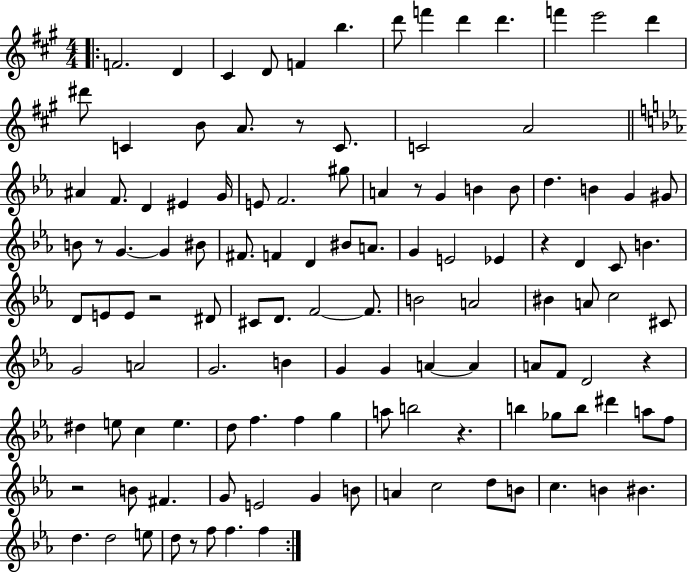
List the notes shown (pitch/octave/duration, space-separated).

F4/h. D4/q C#4/q D4/e F4/q B5/q. D6/e F6/q D6/q D6/q. F6/q E6/h D6/q D#6/e C4/q B4/e A4/e. R/e C4/e. C4/h A4/h A#4/q F4/e. D4/q E#4/q G4/s E4/e F4/h. G#5/e A4/q R/e G4/q B4/q B4/e D5/q. B4/q G4/q G#4/e B4/e R/e G4/q. G4/q B#4/e F#4/e. F4/q D4/q B#4/e A4/e. G4/q E4/h Eb4/q R/q D4/q C4/e B4/q. D4/e E4/e E4/e R/h D#4/e C#4/e D4/e. F4/h F4/e. B4/h A4/h B#4/q A4/e C5/h C#4/e G4/h A4/h G4/h. B4/q G4/q G4/q A4/q A4/q A4/e F4/e D4/h R/q D#5/q E5/e C5/q E5/q. D5/e F5/q. F5/q G5/q A5/e B5/h R/q. B5/q Gb5/e B5/e D#6/q A5/e F5/e R/h B4/e F#4/q. G4/e E4/h G4/q B4/e A4/q C5/h D5/e B4/e C5/q. B4/q B#4/q. D5/q. D5/h E5/e D5/e R/e F5/e F5/q. F5/q